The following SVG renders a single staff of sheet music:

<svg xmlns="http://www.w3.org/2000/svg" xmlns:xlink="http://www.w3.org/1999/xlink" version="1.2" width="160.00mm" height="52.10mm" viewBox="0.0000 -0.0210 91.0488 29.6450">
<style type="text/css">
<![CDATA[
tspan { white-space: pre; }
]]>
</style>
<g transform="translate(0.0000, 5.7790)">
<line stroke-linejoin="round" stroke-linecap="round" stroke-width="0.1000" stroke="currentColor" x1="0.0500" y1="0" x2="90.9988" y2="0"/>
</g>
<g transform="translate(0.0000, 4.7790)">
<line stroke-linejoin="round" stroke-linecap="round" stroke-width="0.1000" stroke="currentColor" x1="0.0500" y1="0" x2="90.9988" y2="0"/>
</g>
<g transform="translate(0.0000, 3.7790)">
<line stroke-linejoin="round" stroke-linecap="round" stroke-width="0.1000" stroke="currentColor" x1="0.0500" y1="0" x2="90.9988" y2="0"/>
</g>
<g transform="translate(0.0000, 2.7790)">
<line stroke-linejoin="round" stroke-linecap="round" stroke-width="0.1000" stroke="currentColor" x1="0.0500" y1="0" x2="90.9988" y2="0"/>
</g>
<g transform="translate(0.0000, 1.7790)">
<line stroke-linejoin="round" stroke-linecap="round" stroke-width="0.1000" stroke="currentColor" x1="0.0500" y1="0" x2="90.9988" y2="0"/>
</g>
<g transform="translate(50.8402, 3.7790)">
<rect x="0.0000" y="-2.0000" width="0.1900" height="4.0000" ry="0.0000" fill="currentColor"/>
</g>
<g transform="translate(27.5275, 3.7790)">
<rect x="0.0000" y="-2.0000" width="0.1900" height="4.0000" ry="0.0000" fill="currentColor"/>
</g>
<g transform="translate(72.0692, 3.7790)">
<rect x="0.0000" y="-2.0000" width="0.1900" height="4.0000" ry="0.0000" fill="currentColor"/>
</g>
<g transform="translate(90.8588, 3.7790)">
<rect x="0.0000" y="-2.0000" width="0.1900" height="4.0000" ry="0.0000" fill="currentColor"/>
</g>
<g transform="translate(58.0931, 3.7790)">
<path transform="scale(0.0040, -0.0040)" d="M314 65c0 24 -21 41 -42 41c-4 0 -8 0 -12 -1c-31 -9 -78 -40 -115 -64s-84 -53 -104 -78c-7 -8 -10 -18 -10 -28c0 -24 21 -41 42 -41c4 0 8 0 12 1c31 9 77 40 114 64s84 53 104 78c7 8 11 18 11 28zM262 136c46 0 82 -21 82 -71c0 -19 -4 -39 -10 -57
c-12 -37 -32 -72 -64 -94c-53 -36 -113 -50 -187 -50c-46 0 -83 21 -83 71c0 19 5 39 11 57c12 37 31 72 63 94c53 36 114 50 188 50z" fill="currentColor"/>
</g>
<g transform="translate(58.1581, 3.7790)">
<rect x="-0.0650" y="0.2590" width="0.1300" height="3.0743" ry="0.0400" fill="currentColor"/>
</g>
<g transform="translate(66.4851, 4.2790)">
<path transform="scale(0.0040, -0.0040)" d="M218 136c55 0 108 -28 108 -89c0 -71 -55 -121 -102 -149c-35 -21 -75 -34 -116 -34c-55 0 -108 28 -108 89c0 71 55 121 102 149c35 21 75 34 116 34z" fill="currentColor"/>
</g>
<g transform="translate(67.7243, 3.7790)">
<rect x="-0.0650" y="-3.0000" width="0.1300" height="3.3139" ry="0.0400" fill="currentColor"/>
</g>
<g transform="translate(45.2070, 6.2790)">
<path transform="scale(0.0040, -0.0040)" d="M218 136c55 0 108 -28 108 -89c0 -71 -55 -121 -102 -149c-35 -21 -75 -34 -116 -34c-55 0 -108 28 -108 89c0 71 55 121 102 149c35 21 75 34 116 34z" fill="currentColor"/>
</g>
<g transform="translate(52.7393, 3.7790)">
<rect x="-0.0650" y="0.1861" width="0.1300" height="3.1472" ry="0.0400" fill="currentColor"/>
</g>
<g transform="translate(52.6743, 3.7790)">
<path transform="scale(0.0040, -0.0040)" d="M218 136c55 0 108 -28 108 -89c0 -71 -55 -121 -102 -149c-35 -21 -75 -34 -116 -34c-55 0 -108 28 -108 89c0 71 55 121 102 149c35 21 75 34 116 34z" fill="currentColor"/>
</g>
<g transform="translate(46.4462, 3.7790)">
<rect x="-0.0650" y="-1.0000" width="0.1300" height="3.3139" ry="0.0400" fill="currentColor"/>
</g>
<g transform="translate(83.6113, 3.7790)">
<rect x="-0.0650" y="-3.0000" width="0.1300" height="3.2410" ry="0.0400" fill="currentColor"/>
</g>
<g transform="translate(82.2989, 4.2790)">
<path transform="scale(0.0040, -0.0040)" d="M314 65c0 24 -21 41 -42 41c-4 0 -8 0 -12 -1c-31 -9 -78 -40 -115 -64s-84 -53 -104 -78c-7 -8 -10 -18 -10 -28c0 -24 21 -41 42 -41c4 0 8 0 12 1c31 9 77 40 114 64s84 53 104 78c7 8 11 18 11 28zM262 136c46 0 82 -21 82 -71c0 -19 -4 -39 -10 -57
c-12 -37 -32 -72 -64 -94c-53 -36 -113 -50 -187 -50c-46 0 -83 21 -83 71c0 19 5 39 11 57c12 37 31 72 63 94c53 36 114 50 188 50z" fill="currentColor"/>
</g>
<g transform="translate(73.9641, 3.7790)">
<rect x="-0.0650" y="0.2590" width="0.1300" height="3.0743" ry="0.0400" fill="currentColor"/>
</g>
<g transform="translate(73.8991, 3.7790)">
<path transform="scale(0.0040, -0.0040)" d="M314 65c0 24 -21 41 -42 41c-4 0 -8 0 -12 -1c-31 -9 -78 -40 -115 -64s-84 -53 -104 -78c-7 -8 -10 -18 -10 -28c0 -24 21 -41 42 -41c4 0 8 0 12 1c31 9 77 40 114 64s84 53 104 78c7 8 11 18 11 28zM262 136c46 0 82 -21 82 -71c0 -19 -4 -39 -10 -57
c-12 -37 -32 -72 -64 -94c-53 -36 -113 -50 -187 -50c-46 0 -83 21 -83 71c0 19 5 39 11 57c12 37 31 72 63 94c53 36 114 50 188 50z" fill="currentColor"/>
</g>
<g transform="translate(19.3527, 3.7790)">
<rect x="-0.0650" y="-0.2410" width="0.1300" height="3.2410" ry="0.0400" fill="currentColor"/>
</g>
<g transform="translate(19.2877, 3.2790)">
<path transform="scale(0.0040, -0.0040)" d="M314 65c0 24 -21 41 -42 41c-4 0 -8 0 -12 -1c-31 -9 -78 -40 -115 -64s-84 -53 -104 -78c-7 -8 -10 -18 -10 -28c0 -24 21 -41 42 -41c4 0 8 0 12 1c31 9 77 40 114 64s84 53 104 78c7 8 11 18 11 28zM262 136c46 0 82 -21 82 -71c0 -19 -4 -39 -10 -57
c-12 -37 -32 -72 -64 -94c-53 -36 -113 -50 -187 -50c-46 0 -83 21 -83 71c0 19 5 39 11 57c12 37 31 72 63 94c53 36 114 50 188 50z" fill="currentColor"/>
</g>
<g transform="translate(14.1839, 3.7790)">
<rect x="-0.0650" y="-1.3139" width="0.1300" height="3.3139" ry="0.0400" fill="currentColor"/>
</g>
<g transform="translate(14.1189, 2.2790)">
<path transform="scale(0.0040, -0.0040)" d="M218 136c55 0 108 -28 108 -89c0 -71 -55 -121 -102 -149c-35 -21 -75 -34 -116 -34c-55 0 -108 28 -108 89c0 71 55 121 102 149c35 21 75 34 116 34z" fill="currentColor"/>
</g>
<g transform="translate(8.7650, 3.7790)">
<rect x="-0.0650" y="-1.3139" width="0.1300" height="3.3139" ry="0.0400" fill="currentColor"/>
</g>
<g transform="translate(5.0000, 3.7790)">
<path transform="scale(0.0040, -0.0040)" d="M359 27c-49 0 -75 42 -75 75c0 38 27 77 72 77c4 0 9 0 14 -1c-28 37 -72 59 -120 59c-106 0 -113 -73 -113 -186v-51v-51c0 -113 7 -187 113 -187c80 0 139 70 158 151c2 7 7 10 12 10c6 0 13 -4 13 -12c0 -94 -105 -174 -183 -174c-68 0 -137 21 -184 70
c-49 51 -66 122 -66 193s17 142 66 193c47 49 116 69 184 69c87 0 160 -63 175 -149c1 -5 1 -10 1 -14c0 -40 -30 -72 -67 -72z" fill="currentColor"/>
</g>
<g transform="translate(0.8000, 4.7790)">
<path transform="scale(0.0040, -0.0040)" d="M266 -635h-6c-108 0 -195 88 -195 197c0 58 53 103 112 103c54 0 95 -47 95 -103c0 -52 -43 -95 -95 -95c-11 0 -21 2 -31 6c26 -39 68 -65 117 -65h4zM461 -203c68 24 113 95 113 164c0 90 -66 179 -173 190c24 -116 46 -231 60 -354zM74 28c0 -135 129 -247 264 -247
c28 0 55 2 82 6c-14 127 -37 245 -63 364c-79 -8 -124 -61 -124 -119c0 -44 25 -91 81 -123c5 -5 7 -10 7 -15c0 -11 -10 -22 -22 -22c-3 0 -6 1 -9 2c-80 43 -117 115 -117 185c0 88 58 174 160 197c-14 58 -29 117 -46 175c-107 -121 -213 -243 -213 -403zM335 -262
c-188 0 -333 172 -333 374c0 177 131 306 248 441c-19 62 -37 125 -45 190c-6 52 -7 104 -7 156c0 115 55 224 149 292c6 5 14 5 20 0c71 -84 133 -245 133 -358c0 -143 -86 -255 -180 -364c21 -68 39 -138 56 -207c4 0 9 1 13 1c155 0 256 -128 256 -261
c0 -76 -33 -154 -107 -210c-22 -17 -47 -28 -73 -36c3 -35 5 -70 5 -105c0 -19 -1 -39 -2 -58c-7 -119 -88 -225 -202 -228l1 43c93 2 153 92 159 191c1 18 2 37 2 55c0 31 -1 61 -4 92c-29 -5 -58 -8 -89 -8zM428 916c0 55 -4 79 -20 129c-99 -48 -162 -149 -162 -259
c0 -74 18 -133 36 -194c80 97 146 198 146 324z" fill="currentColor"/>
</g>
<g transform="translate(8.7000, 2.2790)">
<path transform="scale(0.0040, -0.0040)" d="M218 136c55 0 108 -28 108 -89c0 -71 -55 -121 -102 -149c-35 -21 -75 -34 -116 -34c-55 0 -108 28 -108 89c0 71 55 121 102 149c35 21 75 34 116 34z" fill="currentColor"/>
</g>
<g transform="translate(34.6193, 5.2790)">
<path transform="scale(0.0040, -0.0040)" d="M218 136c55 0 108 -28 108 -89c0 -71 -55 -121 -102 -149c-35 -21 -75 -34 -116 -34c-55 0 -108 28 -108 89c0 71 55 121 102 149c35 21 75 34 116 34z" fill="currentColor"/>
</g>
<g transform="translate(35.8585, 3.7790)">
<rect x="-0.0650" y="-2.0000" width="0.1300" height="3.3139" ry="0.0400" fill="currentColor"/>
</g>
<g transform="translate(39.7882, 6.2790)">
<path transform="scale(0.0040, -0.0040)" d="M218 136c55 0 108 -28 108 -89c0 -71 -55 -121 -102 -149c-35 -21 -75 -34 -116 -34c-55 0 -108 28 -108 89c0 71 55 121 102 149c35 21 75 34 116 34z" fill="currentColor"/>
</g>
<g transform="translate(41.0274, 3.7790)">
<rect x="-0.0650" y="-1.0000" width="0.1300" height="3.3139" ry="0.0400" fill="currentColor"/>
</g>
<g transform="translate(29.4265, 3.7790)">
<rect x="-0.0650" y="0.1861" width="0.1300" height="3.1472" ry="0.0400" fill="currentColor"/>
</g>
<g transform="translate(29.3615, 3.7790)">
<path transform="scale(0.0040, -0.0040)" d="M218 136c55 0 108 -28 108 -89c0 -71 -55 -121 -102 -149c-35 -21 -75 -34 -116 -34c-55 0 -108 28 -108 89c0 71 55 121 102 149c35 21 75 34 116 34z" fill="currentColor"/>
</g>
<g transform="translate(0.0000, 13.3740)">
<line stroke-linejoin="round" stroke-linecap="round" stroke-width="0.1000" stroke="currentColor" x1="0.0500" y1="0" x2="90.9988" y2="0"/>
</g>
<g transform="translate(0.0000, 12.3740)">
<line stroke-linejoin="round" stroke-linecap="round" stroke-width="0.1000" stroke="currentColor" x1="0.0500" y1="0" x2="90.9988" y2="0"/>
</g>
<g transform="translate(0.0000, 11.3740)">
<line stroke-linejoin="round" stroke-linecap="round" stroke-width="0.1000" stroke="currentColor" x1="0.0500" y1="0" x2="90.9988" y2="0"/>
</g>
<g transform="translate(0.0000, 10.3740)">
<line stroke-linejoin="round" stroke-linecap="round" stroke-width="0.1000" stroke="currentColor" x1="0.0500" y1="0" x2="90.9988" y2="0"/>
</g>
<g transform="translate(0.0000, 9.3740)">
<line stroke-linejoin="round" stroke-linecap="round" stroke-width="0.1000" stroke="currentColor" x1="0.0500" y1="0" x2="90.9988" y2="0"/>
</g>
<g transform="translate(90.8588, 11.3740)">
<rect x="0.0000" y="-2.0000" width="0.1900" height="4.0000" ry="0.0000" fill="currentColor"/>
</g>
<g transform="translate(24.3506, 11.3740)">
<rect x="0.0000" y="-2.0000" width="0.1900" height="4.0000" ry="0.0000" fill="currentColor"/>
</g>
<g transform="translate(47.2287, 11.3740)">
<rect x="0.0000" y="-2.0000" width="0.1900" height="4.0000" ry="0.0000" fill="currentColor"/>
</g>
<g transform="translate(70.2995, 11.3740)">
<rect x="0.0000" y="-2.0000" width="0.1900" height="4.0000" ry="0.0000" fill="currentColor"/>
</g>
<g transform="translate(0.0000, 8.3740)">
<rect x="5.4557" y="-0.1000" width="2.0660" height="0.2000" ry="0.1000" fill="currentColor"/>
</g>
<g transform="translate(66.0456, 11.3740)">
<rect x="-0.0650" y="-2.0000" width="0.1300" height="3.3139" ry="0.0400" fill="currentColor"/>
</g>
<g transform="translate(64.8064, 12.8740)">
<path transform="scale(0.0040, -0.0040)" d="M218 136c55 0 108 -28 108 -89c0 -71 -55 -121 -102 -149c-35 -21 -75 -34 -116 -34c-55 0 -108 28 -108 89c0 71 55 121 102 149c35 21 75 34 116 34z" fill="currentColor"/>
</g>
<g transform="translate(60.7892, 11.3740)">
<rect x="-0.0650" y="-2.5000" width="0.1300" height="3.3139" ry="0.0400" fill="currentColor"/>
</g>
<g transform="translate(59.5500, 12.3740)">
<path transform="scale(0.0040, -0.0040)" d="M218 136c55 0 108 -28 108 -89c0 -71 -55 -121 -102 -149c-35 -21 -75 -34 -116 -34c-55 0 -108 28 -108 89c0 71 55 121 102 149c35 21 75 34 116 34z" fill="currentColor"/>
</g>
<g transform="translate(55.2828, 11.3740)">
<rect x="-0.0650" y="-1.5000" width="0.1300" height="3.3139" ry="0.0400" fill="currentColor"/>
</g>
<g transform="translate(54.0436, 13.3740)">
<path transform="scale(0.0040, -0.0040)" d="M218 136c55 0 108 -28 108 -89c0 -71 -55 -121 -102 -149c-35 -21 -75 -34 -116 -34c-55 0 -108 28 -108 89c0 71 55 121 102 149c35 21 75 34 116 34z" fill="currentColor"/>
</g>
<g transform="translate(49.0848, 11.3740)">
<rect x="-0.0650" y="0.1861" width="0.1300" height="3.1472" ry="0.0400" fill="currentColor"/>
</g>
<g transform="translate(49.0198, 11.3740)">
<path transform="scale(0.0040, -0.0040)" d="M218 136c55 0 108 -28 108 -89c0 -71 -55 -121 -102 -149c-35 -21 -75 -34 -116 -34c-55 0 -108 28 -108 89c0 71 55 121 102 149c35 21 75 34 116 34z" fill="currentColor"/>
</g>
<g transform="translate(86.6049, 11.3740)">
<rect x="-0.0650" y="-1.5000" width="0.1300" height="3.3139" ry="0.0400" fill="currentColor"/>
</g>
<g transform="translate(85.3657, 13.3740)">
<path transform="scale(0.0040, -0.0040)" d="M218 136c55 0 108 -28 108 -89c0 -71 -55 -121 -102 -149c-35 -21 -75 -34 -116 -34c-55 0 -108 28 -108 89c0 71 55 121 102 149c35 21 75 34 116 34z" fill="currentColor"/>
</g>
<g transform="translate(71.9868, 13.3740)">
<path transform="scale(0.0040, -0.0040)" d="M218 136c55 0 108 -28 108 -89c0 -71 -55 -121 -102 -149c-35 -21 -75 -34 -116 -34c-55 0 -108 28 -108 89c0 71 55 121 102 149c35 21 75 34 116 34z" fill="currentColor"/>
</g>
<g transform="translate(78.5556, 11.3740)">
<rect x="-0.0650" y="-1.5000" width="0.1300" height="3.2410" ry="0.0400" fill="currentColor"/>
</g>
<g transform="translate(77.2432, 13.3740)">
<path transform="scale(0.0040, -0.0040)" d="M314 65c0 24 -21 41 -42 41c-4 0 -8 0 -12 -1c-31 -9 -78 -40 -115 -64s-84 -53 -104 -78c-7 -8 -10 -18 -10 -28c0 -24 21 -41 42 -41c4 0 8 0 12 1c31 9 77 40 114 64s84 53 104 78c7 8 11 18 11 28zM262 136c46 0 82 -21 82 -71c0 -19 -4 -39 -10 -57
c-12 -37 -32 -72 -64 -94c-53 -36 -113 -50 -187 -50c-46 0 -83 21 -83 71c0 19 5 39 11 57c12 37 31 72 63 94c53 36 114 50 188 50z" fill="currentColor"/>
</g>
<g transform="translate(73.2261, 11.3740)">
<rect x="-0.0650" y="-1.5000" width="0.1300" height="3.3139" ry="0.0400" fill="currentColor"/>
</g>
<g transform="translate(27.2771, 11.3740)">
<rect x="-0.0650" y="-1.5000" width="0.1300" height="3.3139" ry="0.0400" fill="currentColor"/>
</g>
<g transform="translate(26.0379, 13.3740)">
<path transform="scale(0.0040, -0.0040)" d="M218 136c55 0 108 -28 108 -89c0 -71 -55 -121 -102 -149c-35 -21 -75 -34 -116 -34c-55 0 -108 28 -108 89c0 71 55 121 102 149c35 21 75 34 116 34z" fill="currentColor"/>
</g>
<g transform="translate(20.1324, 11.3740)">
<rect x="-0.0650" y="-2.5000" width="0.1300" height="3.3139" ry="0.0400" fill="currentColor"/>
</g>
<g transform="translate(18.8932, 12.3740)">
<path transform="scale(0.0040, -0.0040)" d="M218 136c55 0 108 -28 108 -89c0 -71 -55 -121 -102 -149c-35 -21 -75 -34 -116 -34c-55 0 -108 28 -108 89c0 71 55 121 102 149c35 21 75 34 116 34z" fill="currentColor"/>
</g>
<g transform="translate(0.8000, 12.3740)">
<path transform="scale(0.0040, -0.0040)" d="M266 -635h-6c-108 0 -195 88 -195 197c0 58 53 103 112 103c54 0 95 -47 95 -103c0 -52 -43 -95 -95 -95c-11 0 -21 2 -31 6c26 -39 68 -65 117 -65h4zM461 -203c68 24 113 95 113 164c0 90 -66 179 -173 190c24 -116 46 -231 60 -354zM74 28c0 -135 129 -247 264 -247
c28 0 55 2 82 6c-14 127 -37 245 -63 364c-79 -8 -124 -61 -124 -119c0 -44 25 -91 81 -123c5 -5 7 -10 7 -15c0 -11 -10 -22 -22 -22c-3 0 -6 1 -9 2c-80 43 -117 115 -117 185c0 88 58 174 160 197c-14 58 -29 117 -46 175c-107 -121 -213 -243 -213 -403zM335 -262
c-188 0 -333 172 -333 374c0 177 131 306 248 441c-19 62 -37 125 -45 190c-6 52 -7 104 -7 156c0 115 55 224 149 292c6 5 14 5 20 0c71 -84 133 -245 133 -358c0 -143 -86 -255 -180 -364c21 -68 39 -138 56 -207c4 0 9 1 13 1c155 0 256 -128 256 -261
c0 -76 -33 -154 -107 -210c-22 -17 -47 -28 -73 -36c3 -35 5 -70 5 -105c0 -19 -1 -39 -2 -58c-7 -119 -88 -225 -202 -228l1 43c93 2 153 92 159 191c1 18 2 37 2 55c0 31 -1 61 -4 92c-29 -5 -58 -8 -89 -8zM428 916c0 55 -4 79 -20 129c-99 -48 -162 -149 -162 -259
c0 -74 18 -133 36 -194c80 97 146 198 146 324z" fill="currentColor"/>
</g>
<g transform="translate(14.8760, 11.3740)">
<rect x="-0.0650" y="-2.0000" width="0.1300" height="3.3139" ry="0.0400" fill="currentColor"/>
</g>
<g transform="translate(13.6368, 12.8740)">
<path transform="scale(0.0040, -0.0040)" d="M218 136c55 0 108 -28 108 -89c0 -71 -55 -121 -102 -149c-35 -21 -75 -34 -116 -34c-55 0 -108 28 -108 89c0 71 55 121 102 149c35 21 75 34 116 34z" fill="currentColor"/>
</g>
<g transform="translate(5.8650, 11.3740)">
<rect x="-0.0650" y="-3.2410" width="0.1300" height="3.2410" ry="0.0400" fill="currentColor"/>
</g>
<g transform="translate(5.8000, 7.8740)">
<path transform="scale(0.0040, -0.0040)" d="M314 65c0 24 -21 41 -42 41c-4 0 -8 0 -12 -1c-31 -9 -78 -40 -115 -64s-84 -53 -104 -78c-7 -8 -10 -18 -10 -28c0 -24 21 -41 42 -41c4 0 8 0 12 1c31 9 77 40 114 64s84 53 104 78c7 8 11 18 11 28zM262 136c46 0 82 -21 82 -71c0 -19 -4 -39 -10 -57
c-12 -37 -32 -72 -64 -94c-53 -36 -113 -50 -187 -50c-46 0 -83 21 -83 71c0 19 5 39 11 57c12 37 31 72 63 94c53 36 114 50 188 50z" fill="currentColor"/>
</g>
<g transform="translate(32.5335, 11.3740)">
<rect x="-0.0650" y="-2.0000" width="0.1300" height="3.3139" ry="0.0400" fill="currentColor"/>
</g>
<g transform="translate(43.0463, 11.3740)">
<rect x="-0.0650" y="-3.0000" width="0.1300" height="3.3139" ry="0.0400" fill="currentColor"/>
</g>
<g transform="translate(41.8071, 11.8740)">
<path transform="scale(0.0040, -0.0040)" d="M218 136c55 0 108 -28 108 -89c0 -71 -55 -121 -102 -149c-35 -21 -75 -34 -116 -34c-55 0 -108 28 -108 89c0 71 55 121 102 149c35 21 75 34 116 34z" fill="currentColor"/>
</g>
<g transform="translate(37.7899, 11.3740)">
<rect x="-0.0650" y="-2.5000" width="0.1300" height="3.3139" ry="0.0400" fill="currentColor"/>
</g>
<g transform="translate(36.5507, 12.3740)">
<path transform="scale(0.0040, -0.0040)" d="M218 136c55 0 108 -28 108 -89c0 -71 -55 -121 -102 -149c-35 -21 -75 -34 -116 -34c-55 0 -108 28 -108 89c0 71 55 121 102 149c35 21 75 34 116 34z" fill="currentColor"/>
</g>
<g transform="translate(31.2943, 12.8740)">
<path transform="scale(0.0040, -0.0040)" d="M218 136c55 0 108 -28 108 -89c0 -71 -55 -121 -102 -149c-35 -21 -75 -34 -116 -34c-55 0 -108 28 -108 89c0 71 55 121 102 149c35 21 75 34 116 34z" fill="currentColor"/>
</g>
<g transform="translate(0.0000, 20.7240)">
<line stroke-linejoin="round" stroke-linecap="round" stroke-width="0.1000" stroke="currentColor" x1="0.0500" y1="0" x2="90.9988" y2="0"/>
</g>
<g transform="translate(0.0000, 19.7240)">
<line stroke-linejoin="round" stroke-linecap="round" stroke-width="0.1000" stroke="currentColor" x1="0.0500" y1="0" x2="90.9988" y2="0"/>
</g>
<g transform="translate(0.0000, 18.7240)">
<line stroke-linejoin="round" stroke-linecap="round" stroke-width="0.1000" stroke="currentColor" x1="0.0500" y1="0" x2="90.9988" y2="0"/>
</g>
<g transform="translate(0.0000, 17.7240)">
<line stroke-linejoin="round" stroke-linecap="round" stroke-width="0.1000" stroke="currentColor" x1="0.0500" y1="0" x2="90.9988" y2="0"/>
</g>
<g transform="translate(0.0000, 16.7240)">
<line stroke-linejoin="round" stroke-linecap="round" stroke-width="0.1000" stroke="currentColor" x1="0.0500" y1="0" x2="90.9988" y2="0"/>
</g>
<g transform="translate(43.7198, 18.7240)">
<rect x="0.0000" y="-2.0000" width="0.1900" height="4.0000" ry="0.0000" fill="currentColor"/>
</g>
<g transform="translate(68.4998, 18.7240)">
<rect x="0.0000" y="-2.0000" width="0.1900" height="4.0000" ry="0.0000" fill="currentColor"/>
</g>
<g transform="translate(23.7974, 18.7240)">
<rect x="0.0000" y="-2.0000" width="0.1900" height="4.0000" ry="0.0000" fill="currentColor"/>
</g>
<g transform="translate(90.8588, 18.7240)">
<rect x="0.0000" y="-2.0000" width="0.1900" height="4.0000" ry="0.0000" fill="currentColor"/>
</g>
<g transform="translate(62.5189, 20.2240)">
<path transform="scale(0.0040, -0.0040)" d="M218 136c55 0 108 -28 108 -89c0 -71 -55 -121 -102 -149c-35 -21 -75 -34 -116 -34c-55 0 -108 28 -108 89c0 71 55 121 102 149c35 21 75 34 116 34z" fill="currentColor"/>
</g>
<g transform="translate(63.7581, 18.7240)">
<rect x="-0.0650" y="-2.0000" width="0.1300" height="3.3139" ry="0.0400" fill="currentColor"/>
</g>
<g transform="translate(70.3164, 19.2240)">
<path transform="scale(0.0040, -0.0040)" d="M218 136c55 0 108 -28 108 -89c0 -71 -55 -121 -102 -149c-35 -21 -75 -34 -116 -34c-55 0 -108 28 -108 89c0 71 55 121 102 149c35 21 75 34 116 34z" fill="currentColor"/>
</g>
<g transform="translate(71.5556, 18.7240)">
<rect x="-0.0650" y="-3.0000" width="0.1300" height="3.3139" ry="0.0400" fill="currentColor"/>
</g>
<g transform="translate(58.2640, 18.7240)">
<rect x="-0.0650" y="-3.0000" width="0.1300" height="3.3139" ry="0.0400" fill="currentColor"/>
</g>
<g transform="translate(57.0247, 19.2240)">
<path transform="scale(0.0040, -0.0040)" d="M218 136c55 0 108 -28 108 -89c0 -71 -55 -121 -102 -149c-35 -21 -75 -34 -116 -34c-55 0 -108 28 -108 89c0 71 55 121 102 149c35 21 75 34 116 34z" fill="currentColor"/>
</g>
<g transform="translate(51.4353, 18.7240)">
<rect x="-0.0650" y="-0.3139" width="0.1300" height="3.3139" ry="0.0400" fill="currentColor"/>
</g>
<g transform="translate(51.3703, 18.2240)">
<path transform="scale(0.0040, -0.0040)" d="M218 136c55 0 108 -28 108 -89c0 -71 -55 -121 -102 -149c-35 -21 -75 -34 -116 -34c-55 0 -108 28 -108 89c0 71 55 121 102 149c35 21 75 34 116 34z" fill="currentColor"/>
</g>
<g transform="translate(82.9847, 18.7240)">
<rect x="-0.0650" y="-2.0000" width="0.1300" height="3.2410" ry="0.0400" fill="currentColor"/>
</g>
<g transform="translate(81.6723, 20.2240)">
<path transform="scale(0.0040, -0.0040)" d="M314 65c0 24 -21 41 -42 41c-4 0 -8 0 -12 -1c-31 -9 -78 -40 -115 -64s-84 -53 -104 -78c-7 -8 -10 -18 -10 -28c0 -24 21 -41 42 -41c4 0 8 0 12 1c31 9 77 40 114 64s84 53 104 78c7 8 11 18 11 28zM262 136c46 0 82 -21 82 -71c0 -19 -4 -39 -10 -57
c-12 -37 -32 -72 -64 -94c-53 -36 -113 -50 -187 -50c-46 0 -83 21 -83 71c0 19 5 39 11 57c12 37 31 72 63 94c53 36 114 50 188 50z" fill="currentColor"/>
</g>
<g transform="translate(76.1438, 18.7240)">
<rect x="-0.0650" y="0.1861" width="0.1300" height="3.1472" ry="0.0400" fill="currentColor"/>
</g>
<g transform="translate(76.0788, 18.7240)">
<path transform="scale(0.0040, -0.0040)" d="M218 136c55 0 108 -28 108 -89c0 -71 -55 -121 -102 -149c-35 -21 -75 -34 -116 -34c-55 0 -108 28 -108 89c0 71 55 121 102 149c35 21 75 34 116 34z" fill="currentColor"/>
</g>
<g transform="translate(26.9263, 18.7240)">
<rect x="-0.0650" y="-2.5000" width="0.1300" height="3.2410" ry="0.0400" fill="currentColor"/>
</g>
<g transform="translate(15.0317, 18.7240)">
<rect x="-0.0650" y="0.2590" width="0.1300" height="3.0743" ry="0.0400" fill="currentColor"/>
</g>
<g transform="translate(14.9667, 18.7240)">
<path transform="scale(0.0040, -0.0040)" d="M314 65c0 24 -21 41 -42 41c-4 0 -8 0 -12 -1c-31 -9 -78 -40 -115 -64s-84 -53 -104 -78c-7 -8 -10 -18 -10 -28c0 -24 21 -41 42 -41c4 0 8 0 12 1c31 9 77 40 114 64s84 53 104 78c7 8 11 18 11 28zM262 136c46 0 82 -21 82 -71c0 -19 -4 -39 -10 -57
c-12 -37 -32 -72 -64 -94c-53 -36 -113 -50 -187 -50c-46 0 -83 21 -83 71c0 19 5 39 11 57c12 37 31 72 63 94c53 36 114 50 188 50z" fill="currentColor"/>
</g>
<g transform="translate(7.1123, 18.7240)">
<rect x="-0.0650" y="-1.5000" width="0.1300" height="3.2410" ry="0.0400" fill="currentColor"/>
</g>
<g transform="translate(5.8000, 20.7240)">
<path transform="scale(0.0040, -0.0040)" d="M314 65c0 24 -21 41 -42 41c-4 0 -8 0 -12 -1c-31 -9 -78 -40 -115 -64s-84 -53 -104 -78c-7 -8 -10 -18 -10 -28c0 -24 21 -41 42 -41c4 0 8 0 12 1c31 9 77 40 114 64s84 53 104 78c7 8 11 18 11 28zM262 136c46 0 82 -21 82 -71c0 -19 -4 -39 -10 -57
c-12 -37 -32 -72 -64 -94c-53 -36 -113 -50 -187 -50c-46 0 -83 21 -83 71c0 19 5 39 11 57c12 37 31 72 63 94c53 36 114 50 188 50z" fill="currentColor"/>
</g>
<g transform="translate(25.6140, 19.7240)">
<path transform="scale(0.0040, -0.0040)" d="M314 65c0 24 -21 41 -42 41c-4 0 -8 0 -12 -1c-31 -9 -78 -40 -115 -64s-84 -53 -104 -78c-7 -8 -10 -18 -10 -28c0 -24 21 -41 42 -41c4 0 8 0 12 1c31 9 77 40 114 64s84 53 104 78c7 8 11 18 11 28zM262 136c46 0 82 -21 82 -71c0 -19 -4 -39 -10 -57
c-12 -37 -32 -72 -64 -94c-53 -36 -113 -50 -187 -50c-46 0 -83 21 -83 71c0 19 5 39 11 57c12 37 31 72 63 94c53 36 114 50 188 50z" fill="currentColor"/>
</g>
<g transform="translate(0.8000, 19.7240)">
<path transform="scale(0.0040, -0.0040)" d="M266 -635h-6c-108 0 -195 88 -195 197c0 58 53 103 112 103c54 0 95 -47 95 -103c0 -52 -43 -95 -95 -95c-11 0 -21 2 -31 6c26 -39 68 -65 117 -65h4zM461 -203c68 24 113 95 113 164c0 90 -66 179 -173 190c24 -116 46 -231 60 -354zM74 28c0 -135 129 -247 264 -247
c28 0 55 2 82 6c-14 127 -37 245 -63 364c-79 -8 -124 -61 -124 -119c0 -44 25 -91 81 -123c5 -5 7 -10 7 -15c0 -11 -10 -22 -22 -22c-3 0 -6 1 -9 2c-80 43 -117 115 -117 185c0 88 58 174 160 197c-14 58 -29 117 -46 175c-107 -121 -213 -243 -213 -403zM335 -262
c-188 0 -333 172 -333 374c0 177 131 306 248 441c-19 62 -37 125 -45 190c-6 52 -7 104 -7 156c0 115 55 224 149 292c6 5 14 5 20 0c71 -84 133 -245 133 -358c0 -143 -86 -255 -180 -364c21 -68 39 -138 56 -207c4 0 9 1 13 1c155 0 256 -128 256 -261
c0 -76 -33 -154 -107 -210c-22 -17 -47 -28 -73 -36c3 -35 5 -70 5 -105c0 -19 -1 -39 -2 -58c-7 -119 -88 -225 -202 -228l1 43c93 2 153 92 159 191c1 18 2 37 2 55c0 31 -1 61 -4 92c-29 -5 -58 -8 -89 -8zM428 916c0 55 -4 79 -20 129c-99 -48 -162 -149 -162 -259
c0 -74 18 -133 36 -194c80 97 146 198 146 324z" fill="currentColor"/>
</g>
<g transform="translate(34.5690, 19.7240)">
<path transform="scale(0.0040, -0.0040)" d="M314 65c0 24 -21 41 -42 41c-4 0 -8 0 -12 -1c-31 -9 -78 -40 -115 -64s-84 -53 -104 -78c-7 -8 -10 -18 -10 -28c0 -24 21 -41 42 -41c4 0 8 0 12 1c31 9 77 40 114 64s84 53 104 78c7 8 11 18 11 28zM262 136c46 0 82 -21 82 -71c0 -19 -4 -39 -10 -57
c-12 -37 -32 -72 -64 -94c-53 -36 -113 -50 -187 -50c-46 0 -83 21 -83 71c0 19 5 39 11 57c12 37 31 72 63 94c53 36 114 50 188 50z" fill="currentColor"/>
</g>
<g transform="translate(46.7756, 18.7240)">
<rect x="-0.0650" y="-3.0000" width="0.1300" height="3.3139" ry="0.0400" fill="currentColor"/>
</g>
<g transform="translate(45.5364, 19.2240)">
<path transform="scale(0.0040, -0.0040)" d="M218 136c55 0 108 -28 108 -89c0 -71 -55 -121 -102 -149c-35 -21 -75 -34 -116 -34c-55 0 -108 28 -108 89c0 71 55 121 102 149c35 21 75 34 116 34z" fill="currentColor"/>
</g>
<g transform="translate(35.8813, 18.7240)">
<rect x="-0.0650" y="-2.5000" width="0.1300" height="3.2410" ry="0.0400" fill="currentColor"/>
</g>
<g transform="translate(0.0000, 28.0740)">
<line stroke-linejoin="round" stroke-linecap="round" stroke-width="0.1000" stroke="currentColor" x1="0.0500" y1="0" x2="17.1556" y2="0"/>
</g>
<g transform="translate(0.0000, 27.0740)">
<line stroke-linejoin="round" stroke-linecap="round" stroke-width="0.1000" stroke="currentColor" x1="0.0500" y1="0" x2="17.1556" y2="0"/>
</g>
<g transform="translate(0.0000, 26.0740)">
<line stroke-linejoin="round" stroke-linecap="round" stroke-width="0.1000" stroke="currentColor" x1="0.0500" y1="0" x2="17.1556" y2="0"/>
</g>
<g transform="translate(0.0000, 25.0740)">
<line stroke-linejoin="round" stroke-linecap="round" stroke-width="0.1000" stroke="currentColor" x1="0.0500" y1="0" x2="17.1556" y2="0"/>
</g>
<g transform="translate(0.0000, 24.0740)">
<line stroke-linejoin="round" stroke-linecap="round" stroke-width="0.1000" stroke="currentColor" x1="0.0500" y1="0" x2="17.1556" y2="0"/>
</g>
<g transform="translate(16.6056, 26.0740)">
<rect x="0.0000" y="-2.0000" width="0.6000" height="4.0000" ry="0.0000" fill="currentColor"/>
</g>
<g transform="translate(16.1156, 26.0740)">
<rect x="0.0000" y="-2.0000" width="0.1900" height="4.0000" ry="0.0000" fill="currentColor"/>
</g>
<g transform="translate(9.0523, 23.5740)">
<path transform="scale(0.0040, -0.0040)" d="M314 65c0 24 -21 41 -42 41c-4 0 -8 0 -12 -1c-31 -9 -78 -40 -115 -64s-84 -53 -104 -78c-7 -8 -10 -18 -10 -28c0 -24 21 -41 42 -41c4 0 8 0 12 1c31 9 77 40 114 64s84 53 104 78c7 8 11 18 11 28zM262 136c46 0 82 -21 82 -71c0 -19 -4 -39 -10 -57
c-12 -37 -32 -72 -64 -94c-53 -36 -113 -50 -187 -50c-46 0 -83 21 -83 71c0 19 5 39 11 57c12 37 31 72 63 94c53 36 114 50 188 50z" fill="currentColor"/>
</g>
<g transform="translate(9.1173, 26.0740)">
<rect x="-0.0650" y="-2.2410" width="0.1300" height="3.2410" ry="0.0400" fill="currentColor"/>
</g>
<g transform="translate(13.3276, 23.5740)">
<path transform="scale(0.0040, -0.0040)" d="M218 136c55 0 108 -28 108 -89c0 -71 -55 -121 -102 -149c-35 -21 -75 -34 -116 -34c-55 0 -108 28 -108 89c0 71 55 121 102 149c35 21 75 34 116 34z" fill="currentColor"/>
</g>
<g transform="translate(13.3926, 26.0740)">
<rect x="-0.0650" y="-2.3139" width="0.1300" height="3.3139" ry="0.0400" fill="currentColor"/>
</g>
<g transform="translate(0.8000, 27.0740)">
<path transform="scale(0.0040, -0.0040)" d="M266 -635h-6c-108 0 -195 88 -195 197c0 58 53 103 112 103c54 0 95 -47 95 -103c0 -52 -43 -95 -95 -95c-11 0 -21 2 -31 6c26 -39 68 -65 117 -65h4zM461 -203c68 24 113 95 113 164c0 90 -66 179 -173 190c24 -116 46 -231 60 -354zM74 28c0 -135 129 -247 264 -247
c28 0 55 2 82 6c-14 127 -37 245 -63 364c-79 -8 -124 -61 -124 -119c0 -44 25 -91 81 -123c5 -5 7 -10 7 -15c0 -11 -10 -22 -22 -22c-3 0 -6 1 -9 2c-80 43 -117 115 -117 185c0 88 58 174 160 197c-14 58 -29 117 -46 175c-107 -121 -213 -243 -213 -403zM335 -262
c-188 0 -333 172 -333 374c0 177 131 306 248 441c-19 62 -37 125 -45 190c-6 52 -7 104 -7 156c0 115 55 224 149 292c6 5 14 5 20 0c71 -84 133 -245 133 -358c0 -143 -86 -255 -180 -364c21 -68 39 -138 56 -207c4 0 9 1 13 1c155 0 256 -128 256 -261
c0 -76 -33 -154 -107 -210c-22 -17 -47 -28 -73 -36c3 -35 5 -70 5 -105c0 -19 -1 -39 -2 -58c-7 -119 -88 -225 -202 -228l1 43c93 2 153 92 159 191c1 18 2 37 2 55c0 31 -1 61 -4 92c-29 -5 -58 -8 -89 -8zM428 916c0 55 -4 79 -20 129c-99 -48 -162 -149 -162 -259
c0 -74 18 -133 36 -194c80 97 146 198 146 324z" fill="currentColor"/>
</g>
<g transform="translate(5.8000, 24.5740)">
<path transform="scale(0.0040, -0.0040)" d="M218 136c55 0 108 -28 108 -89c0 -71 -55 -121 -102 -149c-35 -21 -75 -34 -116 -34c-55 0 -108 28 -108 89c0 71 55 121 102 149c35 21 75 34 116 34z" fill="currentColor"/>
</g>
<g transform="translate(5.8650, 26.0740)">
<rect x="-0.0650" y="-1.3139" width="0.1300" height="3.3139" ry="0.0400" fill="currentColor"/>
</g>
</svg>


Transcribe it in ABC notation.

X:1
T:
M:C
L:1/8
K:C
e2 e2 c4 | B2 F2 D2 D2 | B2 B4 A2 | B4 A4 |
b4 F2 G2 | E2 F2 G2 A2 | B2 E2 G2 F2 | E2 E4 E2 |
E4 B4 | G4 G4 | A2 c2 A2 F2 | A2 B2 F4 |
e2 g4 g2 |]